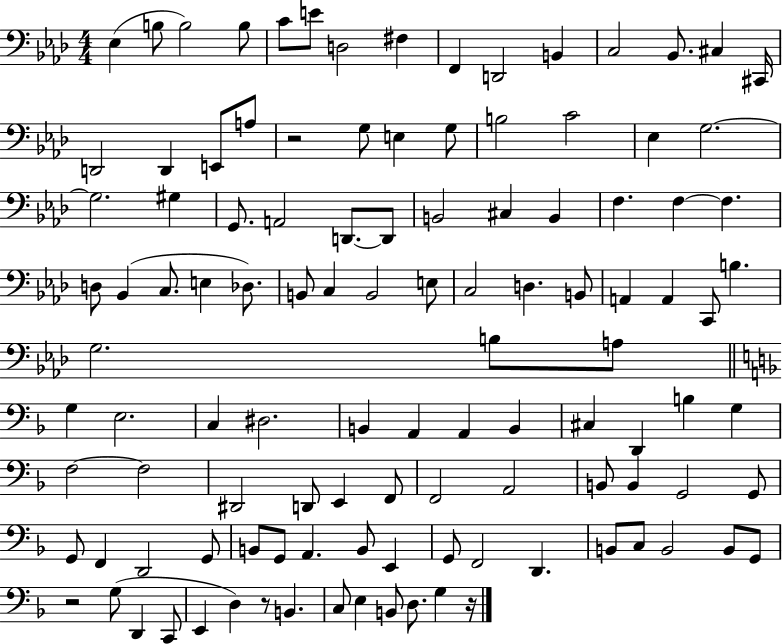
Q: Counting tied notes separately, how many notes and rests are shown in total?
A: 113